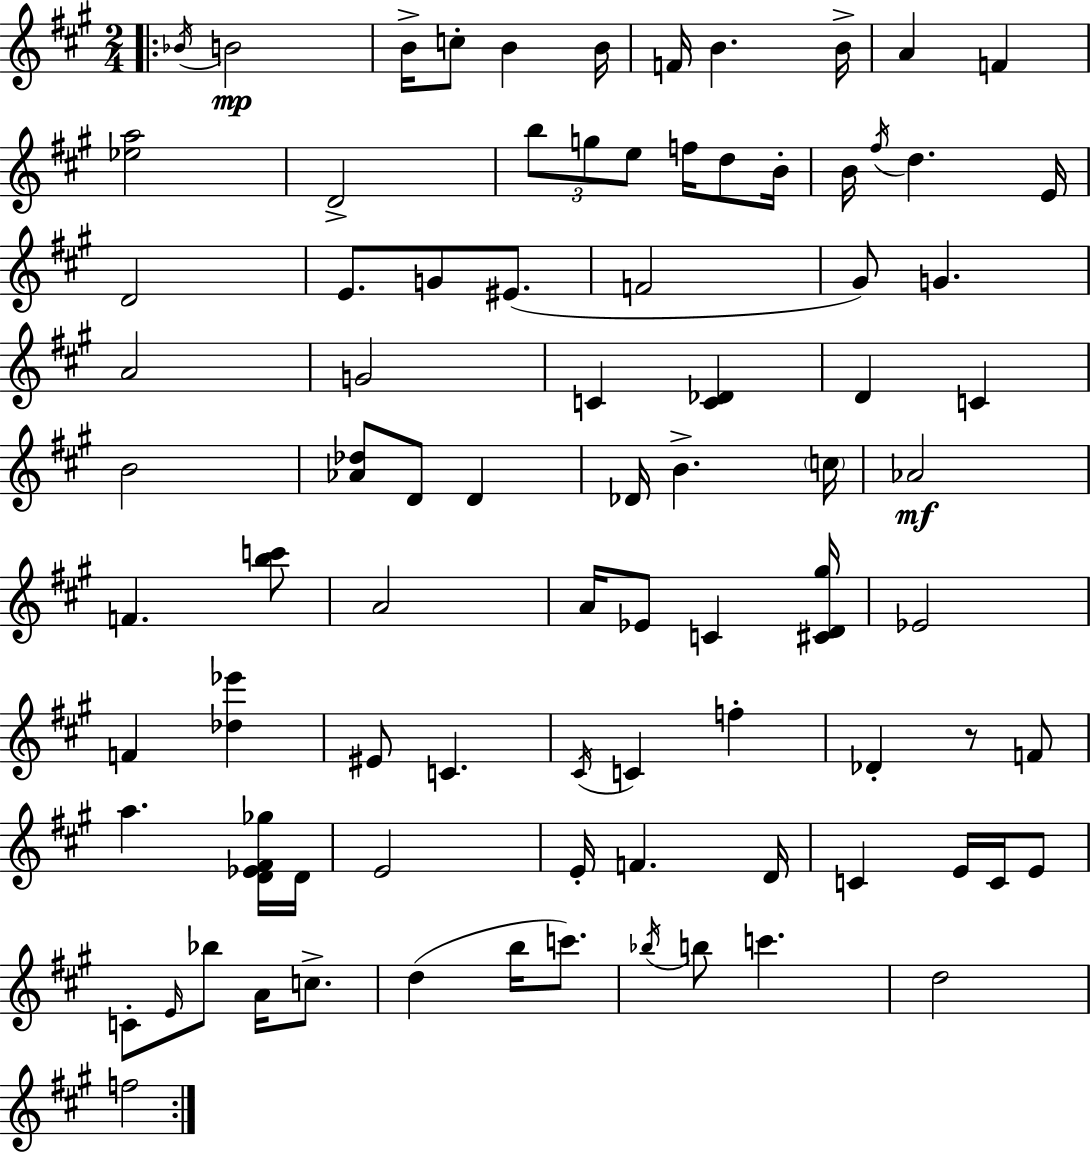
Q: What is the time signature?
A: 2/4